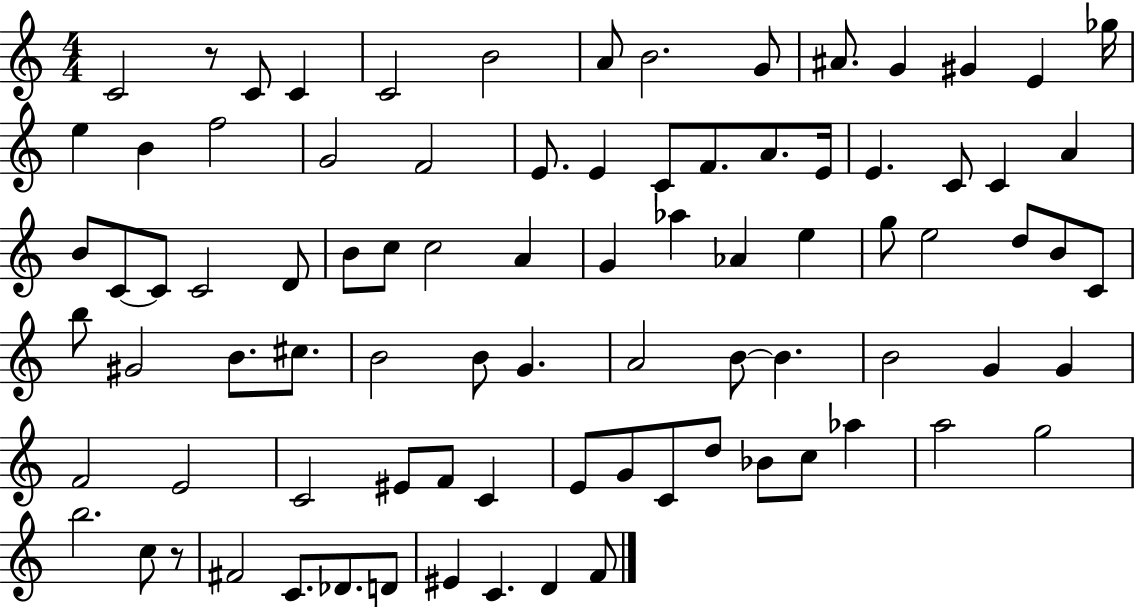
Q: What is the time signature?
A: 4/4